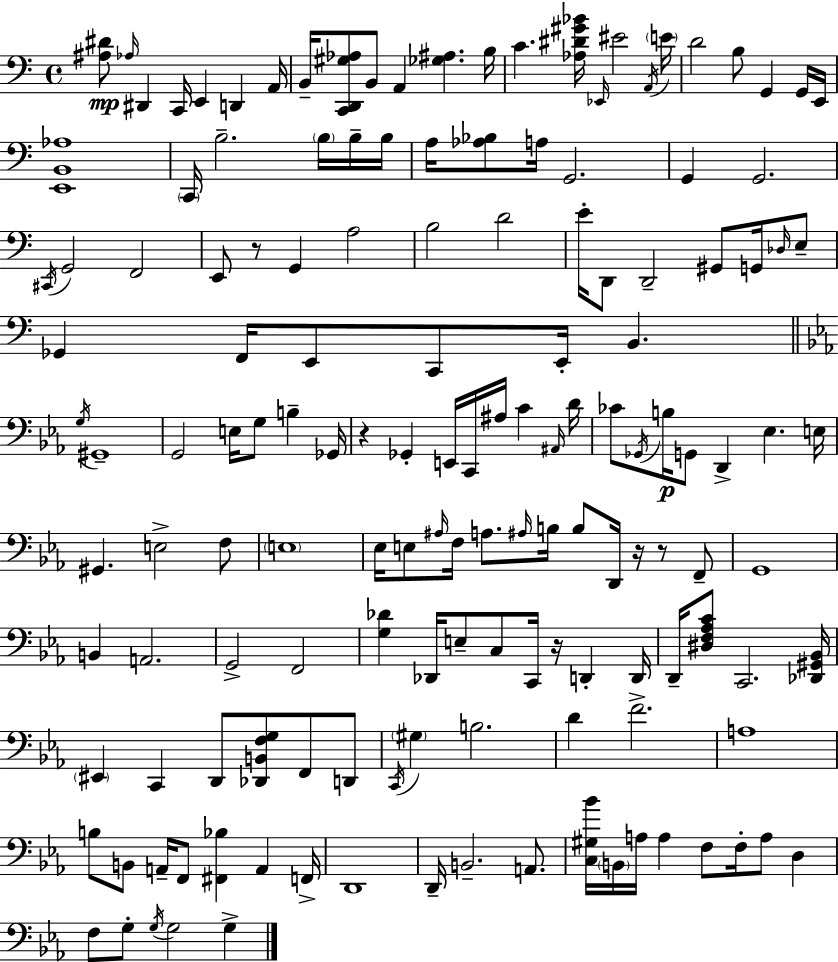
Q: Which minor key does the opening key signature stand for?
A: A minor